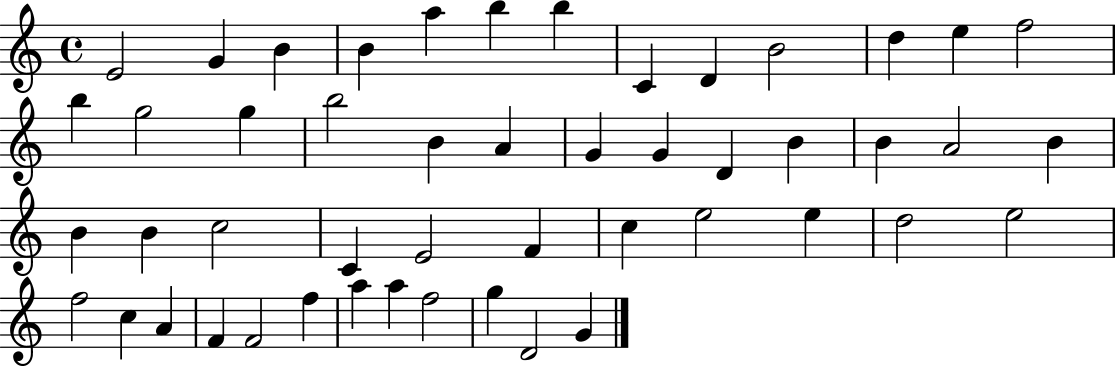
E4/h G4/q B4/q B4/q A5/q B5/q B5/q C4/q D4/q B4/h D5/q E5/q F5/h B5/q G5/h G5/q B5/h B4/q A4/q G4/q G4/q D4/q B4/q B4/q A4/h B4/q B4/q B4/q C5/h C4/q E4/h F4/q C5/q E5/h E5/q D5/h E5/h F5/h C5/q A4/q F4/q F4/h F5/q A5/q A5/q F5/h G5/q D4/h G4/q